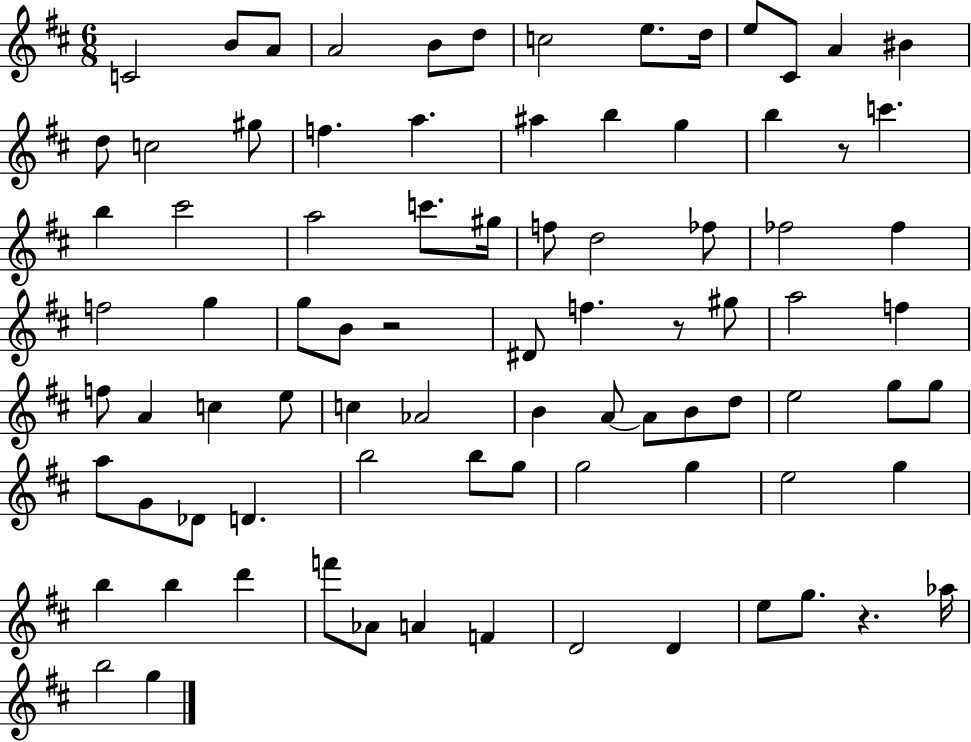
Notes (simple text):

C4/h B4/e A4/e A4/h B4/e D5/e C5/h E5/e. D5/s E5/e C#4/e A4/q B#4/q D5/e C5/h G#5/e F5/q. A5/q. A#5/q B5/q G5/q B5/q R/e C6/q. B5/q C#6/h A5/h C6/e. G#5/s F5/e D5/h Fb5/e Fb5/h Fb5/q F5/h G5/q G5/e B4/e R/h D#4/e F5/q. R/e G#5/e A5/h F5/q F5/e A4/q C5/q E5/e C5/q Ab4/h B4/q A4/e A4/e B4/e D5/e E5/h G5/e G5/e A5/e G4/e Db4/e D4/q. B5/h B5/e G5/e G5/h G5/q E5/h G5/q B5/q B5/q D6/q F6/e Ab4/e A4/q F4/q D4/h D4/q E5/e G5/e. R/q. Ab5/s B5/h G5/q